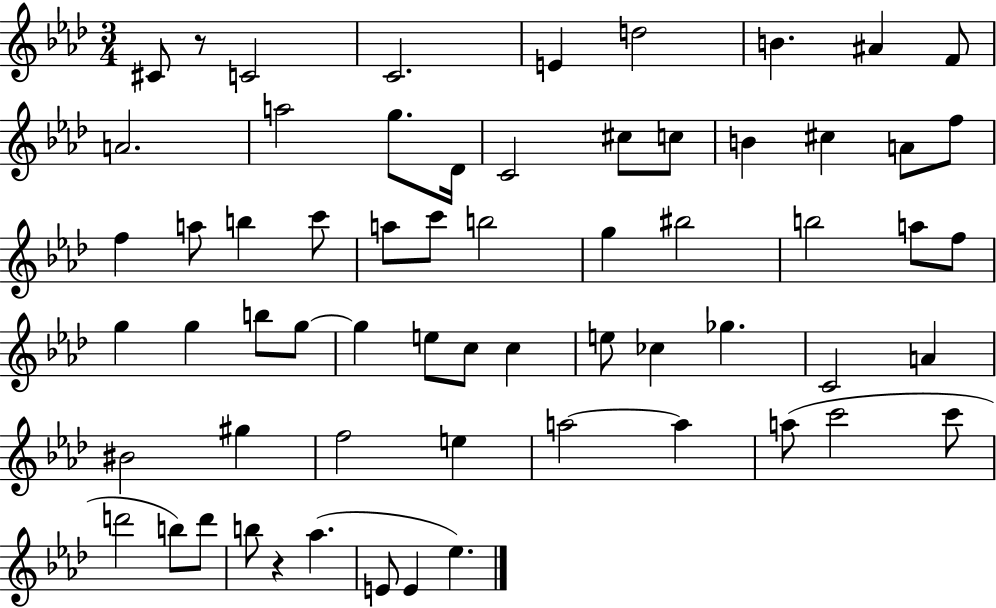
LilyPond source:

{
  \clef treble
  \numericTimeSignature
  \time 3/4
  \key aes \major
  cis'8 r8 c'2 | c'2. | e'4 d''2 | b'4. ais'4 f'8 | \break a'2. | a''2 g''8. des'16 | c'2 cis''8 c''8 | b'4 cis''4 a'8 f''8 | \break f''4 a''8 b''4 c'''8 | a''8 c'''8 b''2 | g''4 bis''2 | b''2 a''8 f''8 | \break g''4 g''4 b''8 g''8~ | g''4 e''8 c''8 c''4 | e''8 ces''4 ges''4. | c'2 a'4 | \break bis'2 gis''4 | f''2 e''4 | a''2~ a''4 | a''8( c'''2 c'''8 | \break d'''2 b''8) d'''8 | b''8 r4 aes''4.( | e'8 e'4 ees''4.) | \bar "|."
}